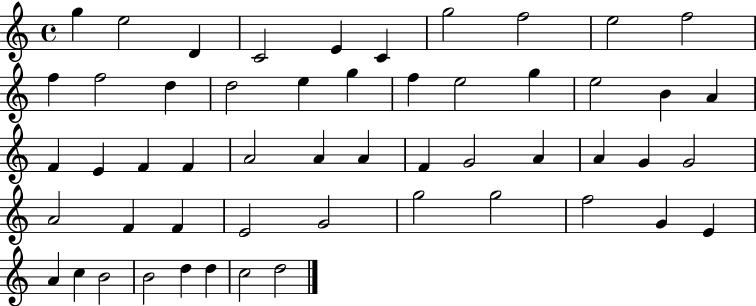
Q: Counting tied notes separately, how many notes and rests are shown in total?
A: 53